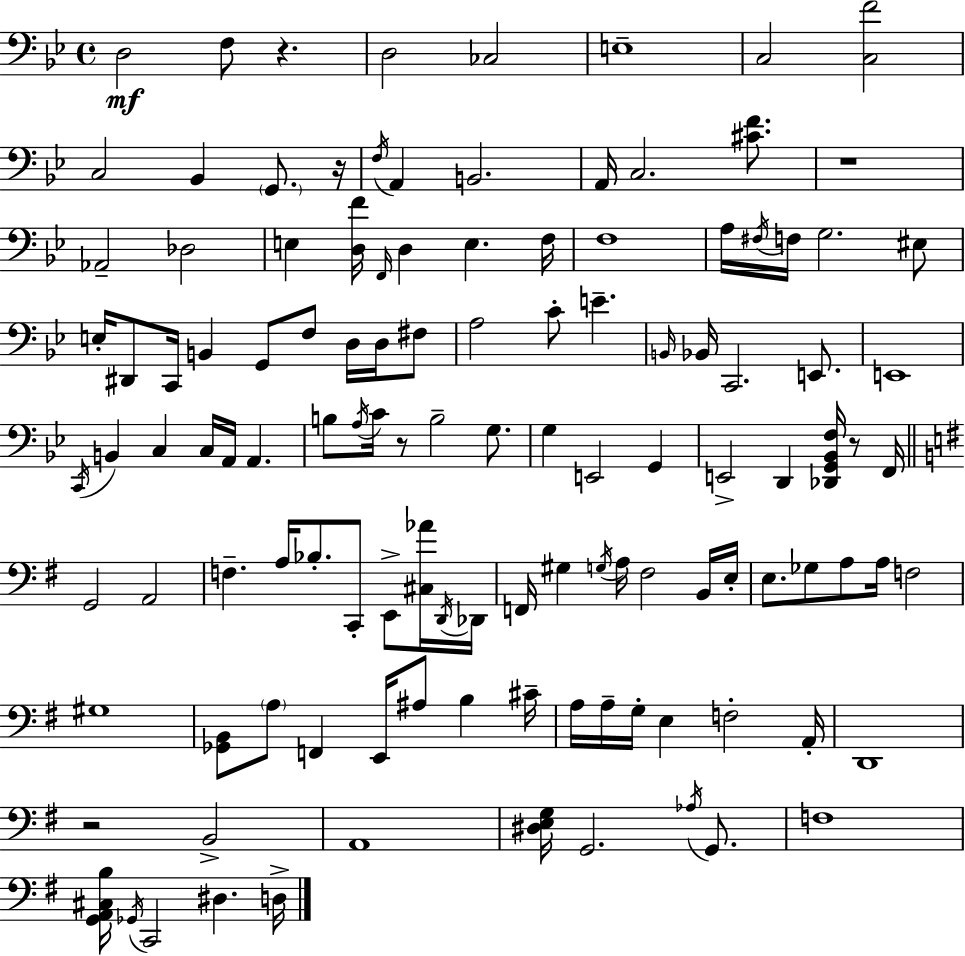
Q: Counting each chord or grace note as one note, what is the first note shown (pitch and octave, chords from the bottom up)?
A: D3